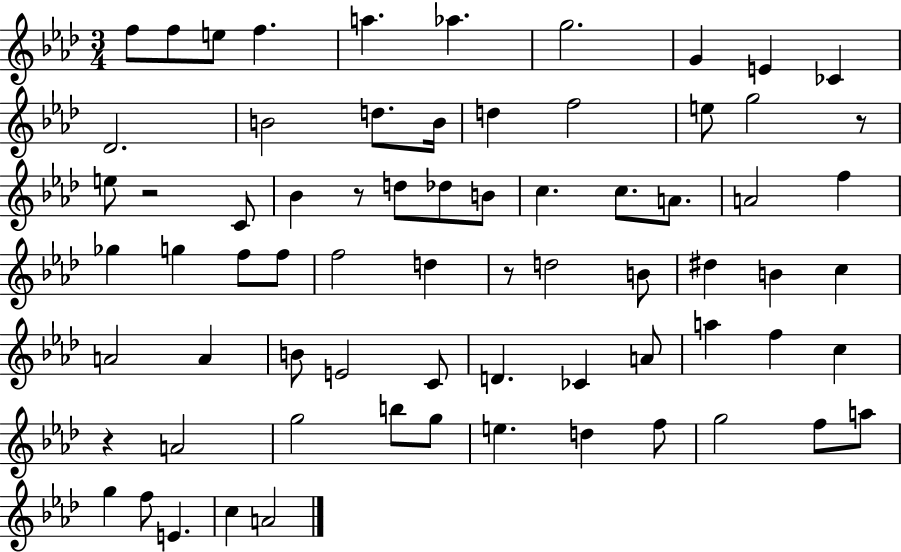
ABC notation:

X:1
T:
M:3/4
L:1/8
K:Ab
f f =e f3 | =a3 _a3 | g6 | G2 =E2 _C2 |
D6 | =B4 =d3/2 =B/2 | =d2 f4 | =e g4 z |
=e z4 C | B2 z =d _d =B | c3 c3/2 =A3/2 | =A4 f2 |
_g2 =g2 f f | f4 =d2 | z =d4 =B | ^d2 =B2 c2 |
=A4 =A2 | =B =E4 C | =D3 _C2 =A | =a2 f2 c2 |
z2 =A4 | g4 =b g | =e3 =d2 f | g4 f =a |
g2 f =E3 | c2 =A4 |]